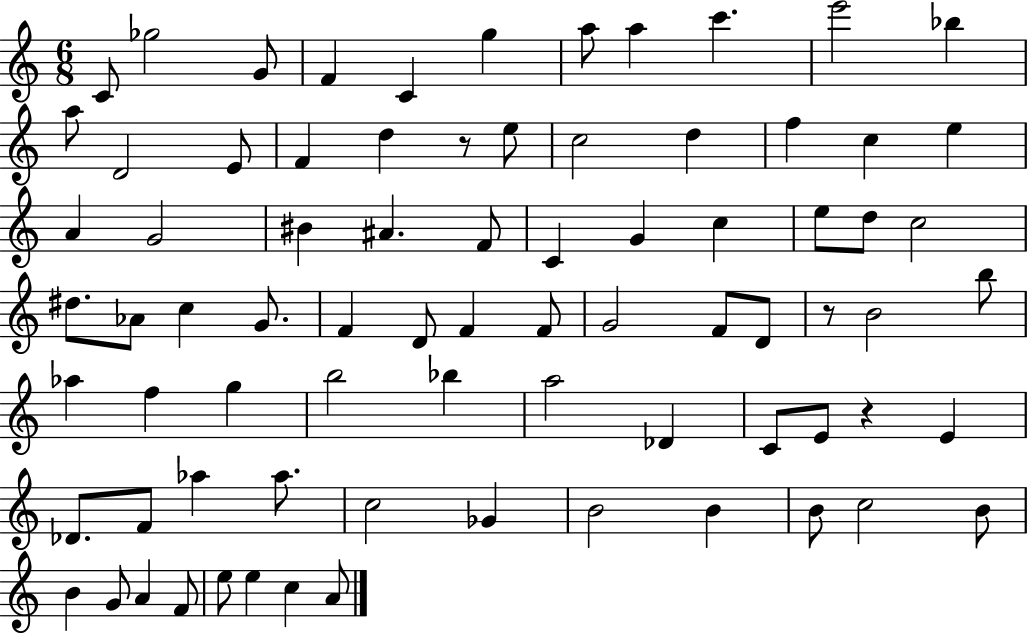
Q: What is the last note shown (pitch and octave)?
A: A4